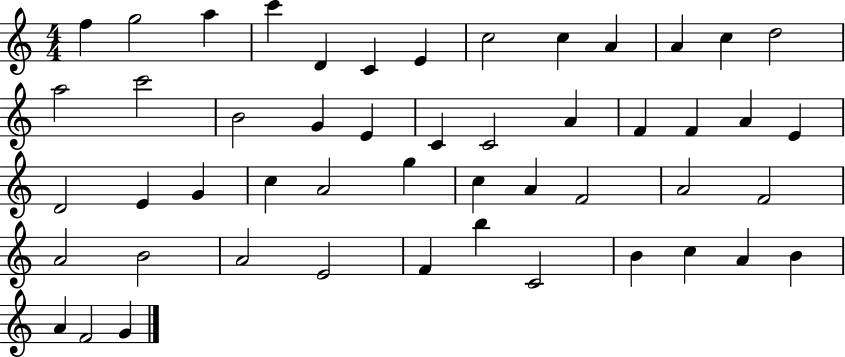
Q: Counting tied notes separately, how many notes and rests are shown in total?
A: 50